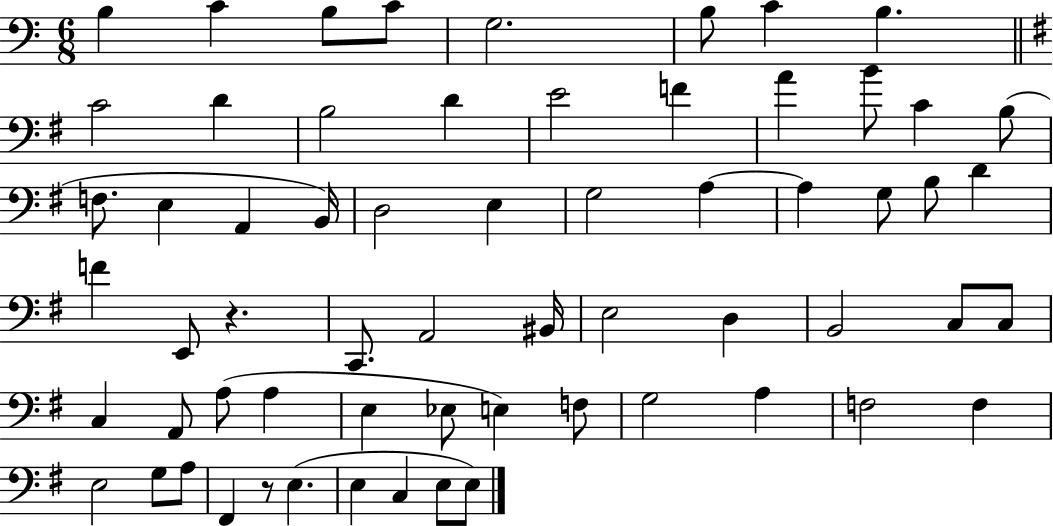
X:1
T:
M:6/8
L:1/8
K:C clef=bass
B,2 C2 B, C | G,6 | B, C2 B,3 ||
K:Em clef=bass
C4 D2 | B,4 D2 | E4 =F2 | A2 B C2 (B, |
=F,3/2 E,2 A,,2 B,,/2) | D,4 E,2 | G,4 A,2- | A,2 G, B, D2 |
=F2 E,, z3 | C,,3/2 A,,4 ^B,,/2 | E,4 D,2 | B,,4 C, C, |
C,2 A,, (A, A,2 | E,2 _E, =E,2) =F, | G,4 A,2 | =F,4 =F,2 |
E,4 G, A, | F,,2 z (E,3 | E,2 C,2 E, E,) |]